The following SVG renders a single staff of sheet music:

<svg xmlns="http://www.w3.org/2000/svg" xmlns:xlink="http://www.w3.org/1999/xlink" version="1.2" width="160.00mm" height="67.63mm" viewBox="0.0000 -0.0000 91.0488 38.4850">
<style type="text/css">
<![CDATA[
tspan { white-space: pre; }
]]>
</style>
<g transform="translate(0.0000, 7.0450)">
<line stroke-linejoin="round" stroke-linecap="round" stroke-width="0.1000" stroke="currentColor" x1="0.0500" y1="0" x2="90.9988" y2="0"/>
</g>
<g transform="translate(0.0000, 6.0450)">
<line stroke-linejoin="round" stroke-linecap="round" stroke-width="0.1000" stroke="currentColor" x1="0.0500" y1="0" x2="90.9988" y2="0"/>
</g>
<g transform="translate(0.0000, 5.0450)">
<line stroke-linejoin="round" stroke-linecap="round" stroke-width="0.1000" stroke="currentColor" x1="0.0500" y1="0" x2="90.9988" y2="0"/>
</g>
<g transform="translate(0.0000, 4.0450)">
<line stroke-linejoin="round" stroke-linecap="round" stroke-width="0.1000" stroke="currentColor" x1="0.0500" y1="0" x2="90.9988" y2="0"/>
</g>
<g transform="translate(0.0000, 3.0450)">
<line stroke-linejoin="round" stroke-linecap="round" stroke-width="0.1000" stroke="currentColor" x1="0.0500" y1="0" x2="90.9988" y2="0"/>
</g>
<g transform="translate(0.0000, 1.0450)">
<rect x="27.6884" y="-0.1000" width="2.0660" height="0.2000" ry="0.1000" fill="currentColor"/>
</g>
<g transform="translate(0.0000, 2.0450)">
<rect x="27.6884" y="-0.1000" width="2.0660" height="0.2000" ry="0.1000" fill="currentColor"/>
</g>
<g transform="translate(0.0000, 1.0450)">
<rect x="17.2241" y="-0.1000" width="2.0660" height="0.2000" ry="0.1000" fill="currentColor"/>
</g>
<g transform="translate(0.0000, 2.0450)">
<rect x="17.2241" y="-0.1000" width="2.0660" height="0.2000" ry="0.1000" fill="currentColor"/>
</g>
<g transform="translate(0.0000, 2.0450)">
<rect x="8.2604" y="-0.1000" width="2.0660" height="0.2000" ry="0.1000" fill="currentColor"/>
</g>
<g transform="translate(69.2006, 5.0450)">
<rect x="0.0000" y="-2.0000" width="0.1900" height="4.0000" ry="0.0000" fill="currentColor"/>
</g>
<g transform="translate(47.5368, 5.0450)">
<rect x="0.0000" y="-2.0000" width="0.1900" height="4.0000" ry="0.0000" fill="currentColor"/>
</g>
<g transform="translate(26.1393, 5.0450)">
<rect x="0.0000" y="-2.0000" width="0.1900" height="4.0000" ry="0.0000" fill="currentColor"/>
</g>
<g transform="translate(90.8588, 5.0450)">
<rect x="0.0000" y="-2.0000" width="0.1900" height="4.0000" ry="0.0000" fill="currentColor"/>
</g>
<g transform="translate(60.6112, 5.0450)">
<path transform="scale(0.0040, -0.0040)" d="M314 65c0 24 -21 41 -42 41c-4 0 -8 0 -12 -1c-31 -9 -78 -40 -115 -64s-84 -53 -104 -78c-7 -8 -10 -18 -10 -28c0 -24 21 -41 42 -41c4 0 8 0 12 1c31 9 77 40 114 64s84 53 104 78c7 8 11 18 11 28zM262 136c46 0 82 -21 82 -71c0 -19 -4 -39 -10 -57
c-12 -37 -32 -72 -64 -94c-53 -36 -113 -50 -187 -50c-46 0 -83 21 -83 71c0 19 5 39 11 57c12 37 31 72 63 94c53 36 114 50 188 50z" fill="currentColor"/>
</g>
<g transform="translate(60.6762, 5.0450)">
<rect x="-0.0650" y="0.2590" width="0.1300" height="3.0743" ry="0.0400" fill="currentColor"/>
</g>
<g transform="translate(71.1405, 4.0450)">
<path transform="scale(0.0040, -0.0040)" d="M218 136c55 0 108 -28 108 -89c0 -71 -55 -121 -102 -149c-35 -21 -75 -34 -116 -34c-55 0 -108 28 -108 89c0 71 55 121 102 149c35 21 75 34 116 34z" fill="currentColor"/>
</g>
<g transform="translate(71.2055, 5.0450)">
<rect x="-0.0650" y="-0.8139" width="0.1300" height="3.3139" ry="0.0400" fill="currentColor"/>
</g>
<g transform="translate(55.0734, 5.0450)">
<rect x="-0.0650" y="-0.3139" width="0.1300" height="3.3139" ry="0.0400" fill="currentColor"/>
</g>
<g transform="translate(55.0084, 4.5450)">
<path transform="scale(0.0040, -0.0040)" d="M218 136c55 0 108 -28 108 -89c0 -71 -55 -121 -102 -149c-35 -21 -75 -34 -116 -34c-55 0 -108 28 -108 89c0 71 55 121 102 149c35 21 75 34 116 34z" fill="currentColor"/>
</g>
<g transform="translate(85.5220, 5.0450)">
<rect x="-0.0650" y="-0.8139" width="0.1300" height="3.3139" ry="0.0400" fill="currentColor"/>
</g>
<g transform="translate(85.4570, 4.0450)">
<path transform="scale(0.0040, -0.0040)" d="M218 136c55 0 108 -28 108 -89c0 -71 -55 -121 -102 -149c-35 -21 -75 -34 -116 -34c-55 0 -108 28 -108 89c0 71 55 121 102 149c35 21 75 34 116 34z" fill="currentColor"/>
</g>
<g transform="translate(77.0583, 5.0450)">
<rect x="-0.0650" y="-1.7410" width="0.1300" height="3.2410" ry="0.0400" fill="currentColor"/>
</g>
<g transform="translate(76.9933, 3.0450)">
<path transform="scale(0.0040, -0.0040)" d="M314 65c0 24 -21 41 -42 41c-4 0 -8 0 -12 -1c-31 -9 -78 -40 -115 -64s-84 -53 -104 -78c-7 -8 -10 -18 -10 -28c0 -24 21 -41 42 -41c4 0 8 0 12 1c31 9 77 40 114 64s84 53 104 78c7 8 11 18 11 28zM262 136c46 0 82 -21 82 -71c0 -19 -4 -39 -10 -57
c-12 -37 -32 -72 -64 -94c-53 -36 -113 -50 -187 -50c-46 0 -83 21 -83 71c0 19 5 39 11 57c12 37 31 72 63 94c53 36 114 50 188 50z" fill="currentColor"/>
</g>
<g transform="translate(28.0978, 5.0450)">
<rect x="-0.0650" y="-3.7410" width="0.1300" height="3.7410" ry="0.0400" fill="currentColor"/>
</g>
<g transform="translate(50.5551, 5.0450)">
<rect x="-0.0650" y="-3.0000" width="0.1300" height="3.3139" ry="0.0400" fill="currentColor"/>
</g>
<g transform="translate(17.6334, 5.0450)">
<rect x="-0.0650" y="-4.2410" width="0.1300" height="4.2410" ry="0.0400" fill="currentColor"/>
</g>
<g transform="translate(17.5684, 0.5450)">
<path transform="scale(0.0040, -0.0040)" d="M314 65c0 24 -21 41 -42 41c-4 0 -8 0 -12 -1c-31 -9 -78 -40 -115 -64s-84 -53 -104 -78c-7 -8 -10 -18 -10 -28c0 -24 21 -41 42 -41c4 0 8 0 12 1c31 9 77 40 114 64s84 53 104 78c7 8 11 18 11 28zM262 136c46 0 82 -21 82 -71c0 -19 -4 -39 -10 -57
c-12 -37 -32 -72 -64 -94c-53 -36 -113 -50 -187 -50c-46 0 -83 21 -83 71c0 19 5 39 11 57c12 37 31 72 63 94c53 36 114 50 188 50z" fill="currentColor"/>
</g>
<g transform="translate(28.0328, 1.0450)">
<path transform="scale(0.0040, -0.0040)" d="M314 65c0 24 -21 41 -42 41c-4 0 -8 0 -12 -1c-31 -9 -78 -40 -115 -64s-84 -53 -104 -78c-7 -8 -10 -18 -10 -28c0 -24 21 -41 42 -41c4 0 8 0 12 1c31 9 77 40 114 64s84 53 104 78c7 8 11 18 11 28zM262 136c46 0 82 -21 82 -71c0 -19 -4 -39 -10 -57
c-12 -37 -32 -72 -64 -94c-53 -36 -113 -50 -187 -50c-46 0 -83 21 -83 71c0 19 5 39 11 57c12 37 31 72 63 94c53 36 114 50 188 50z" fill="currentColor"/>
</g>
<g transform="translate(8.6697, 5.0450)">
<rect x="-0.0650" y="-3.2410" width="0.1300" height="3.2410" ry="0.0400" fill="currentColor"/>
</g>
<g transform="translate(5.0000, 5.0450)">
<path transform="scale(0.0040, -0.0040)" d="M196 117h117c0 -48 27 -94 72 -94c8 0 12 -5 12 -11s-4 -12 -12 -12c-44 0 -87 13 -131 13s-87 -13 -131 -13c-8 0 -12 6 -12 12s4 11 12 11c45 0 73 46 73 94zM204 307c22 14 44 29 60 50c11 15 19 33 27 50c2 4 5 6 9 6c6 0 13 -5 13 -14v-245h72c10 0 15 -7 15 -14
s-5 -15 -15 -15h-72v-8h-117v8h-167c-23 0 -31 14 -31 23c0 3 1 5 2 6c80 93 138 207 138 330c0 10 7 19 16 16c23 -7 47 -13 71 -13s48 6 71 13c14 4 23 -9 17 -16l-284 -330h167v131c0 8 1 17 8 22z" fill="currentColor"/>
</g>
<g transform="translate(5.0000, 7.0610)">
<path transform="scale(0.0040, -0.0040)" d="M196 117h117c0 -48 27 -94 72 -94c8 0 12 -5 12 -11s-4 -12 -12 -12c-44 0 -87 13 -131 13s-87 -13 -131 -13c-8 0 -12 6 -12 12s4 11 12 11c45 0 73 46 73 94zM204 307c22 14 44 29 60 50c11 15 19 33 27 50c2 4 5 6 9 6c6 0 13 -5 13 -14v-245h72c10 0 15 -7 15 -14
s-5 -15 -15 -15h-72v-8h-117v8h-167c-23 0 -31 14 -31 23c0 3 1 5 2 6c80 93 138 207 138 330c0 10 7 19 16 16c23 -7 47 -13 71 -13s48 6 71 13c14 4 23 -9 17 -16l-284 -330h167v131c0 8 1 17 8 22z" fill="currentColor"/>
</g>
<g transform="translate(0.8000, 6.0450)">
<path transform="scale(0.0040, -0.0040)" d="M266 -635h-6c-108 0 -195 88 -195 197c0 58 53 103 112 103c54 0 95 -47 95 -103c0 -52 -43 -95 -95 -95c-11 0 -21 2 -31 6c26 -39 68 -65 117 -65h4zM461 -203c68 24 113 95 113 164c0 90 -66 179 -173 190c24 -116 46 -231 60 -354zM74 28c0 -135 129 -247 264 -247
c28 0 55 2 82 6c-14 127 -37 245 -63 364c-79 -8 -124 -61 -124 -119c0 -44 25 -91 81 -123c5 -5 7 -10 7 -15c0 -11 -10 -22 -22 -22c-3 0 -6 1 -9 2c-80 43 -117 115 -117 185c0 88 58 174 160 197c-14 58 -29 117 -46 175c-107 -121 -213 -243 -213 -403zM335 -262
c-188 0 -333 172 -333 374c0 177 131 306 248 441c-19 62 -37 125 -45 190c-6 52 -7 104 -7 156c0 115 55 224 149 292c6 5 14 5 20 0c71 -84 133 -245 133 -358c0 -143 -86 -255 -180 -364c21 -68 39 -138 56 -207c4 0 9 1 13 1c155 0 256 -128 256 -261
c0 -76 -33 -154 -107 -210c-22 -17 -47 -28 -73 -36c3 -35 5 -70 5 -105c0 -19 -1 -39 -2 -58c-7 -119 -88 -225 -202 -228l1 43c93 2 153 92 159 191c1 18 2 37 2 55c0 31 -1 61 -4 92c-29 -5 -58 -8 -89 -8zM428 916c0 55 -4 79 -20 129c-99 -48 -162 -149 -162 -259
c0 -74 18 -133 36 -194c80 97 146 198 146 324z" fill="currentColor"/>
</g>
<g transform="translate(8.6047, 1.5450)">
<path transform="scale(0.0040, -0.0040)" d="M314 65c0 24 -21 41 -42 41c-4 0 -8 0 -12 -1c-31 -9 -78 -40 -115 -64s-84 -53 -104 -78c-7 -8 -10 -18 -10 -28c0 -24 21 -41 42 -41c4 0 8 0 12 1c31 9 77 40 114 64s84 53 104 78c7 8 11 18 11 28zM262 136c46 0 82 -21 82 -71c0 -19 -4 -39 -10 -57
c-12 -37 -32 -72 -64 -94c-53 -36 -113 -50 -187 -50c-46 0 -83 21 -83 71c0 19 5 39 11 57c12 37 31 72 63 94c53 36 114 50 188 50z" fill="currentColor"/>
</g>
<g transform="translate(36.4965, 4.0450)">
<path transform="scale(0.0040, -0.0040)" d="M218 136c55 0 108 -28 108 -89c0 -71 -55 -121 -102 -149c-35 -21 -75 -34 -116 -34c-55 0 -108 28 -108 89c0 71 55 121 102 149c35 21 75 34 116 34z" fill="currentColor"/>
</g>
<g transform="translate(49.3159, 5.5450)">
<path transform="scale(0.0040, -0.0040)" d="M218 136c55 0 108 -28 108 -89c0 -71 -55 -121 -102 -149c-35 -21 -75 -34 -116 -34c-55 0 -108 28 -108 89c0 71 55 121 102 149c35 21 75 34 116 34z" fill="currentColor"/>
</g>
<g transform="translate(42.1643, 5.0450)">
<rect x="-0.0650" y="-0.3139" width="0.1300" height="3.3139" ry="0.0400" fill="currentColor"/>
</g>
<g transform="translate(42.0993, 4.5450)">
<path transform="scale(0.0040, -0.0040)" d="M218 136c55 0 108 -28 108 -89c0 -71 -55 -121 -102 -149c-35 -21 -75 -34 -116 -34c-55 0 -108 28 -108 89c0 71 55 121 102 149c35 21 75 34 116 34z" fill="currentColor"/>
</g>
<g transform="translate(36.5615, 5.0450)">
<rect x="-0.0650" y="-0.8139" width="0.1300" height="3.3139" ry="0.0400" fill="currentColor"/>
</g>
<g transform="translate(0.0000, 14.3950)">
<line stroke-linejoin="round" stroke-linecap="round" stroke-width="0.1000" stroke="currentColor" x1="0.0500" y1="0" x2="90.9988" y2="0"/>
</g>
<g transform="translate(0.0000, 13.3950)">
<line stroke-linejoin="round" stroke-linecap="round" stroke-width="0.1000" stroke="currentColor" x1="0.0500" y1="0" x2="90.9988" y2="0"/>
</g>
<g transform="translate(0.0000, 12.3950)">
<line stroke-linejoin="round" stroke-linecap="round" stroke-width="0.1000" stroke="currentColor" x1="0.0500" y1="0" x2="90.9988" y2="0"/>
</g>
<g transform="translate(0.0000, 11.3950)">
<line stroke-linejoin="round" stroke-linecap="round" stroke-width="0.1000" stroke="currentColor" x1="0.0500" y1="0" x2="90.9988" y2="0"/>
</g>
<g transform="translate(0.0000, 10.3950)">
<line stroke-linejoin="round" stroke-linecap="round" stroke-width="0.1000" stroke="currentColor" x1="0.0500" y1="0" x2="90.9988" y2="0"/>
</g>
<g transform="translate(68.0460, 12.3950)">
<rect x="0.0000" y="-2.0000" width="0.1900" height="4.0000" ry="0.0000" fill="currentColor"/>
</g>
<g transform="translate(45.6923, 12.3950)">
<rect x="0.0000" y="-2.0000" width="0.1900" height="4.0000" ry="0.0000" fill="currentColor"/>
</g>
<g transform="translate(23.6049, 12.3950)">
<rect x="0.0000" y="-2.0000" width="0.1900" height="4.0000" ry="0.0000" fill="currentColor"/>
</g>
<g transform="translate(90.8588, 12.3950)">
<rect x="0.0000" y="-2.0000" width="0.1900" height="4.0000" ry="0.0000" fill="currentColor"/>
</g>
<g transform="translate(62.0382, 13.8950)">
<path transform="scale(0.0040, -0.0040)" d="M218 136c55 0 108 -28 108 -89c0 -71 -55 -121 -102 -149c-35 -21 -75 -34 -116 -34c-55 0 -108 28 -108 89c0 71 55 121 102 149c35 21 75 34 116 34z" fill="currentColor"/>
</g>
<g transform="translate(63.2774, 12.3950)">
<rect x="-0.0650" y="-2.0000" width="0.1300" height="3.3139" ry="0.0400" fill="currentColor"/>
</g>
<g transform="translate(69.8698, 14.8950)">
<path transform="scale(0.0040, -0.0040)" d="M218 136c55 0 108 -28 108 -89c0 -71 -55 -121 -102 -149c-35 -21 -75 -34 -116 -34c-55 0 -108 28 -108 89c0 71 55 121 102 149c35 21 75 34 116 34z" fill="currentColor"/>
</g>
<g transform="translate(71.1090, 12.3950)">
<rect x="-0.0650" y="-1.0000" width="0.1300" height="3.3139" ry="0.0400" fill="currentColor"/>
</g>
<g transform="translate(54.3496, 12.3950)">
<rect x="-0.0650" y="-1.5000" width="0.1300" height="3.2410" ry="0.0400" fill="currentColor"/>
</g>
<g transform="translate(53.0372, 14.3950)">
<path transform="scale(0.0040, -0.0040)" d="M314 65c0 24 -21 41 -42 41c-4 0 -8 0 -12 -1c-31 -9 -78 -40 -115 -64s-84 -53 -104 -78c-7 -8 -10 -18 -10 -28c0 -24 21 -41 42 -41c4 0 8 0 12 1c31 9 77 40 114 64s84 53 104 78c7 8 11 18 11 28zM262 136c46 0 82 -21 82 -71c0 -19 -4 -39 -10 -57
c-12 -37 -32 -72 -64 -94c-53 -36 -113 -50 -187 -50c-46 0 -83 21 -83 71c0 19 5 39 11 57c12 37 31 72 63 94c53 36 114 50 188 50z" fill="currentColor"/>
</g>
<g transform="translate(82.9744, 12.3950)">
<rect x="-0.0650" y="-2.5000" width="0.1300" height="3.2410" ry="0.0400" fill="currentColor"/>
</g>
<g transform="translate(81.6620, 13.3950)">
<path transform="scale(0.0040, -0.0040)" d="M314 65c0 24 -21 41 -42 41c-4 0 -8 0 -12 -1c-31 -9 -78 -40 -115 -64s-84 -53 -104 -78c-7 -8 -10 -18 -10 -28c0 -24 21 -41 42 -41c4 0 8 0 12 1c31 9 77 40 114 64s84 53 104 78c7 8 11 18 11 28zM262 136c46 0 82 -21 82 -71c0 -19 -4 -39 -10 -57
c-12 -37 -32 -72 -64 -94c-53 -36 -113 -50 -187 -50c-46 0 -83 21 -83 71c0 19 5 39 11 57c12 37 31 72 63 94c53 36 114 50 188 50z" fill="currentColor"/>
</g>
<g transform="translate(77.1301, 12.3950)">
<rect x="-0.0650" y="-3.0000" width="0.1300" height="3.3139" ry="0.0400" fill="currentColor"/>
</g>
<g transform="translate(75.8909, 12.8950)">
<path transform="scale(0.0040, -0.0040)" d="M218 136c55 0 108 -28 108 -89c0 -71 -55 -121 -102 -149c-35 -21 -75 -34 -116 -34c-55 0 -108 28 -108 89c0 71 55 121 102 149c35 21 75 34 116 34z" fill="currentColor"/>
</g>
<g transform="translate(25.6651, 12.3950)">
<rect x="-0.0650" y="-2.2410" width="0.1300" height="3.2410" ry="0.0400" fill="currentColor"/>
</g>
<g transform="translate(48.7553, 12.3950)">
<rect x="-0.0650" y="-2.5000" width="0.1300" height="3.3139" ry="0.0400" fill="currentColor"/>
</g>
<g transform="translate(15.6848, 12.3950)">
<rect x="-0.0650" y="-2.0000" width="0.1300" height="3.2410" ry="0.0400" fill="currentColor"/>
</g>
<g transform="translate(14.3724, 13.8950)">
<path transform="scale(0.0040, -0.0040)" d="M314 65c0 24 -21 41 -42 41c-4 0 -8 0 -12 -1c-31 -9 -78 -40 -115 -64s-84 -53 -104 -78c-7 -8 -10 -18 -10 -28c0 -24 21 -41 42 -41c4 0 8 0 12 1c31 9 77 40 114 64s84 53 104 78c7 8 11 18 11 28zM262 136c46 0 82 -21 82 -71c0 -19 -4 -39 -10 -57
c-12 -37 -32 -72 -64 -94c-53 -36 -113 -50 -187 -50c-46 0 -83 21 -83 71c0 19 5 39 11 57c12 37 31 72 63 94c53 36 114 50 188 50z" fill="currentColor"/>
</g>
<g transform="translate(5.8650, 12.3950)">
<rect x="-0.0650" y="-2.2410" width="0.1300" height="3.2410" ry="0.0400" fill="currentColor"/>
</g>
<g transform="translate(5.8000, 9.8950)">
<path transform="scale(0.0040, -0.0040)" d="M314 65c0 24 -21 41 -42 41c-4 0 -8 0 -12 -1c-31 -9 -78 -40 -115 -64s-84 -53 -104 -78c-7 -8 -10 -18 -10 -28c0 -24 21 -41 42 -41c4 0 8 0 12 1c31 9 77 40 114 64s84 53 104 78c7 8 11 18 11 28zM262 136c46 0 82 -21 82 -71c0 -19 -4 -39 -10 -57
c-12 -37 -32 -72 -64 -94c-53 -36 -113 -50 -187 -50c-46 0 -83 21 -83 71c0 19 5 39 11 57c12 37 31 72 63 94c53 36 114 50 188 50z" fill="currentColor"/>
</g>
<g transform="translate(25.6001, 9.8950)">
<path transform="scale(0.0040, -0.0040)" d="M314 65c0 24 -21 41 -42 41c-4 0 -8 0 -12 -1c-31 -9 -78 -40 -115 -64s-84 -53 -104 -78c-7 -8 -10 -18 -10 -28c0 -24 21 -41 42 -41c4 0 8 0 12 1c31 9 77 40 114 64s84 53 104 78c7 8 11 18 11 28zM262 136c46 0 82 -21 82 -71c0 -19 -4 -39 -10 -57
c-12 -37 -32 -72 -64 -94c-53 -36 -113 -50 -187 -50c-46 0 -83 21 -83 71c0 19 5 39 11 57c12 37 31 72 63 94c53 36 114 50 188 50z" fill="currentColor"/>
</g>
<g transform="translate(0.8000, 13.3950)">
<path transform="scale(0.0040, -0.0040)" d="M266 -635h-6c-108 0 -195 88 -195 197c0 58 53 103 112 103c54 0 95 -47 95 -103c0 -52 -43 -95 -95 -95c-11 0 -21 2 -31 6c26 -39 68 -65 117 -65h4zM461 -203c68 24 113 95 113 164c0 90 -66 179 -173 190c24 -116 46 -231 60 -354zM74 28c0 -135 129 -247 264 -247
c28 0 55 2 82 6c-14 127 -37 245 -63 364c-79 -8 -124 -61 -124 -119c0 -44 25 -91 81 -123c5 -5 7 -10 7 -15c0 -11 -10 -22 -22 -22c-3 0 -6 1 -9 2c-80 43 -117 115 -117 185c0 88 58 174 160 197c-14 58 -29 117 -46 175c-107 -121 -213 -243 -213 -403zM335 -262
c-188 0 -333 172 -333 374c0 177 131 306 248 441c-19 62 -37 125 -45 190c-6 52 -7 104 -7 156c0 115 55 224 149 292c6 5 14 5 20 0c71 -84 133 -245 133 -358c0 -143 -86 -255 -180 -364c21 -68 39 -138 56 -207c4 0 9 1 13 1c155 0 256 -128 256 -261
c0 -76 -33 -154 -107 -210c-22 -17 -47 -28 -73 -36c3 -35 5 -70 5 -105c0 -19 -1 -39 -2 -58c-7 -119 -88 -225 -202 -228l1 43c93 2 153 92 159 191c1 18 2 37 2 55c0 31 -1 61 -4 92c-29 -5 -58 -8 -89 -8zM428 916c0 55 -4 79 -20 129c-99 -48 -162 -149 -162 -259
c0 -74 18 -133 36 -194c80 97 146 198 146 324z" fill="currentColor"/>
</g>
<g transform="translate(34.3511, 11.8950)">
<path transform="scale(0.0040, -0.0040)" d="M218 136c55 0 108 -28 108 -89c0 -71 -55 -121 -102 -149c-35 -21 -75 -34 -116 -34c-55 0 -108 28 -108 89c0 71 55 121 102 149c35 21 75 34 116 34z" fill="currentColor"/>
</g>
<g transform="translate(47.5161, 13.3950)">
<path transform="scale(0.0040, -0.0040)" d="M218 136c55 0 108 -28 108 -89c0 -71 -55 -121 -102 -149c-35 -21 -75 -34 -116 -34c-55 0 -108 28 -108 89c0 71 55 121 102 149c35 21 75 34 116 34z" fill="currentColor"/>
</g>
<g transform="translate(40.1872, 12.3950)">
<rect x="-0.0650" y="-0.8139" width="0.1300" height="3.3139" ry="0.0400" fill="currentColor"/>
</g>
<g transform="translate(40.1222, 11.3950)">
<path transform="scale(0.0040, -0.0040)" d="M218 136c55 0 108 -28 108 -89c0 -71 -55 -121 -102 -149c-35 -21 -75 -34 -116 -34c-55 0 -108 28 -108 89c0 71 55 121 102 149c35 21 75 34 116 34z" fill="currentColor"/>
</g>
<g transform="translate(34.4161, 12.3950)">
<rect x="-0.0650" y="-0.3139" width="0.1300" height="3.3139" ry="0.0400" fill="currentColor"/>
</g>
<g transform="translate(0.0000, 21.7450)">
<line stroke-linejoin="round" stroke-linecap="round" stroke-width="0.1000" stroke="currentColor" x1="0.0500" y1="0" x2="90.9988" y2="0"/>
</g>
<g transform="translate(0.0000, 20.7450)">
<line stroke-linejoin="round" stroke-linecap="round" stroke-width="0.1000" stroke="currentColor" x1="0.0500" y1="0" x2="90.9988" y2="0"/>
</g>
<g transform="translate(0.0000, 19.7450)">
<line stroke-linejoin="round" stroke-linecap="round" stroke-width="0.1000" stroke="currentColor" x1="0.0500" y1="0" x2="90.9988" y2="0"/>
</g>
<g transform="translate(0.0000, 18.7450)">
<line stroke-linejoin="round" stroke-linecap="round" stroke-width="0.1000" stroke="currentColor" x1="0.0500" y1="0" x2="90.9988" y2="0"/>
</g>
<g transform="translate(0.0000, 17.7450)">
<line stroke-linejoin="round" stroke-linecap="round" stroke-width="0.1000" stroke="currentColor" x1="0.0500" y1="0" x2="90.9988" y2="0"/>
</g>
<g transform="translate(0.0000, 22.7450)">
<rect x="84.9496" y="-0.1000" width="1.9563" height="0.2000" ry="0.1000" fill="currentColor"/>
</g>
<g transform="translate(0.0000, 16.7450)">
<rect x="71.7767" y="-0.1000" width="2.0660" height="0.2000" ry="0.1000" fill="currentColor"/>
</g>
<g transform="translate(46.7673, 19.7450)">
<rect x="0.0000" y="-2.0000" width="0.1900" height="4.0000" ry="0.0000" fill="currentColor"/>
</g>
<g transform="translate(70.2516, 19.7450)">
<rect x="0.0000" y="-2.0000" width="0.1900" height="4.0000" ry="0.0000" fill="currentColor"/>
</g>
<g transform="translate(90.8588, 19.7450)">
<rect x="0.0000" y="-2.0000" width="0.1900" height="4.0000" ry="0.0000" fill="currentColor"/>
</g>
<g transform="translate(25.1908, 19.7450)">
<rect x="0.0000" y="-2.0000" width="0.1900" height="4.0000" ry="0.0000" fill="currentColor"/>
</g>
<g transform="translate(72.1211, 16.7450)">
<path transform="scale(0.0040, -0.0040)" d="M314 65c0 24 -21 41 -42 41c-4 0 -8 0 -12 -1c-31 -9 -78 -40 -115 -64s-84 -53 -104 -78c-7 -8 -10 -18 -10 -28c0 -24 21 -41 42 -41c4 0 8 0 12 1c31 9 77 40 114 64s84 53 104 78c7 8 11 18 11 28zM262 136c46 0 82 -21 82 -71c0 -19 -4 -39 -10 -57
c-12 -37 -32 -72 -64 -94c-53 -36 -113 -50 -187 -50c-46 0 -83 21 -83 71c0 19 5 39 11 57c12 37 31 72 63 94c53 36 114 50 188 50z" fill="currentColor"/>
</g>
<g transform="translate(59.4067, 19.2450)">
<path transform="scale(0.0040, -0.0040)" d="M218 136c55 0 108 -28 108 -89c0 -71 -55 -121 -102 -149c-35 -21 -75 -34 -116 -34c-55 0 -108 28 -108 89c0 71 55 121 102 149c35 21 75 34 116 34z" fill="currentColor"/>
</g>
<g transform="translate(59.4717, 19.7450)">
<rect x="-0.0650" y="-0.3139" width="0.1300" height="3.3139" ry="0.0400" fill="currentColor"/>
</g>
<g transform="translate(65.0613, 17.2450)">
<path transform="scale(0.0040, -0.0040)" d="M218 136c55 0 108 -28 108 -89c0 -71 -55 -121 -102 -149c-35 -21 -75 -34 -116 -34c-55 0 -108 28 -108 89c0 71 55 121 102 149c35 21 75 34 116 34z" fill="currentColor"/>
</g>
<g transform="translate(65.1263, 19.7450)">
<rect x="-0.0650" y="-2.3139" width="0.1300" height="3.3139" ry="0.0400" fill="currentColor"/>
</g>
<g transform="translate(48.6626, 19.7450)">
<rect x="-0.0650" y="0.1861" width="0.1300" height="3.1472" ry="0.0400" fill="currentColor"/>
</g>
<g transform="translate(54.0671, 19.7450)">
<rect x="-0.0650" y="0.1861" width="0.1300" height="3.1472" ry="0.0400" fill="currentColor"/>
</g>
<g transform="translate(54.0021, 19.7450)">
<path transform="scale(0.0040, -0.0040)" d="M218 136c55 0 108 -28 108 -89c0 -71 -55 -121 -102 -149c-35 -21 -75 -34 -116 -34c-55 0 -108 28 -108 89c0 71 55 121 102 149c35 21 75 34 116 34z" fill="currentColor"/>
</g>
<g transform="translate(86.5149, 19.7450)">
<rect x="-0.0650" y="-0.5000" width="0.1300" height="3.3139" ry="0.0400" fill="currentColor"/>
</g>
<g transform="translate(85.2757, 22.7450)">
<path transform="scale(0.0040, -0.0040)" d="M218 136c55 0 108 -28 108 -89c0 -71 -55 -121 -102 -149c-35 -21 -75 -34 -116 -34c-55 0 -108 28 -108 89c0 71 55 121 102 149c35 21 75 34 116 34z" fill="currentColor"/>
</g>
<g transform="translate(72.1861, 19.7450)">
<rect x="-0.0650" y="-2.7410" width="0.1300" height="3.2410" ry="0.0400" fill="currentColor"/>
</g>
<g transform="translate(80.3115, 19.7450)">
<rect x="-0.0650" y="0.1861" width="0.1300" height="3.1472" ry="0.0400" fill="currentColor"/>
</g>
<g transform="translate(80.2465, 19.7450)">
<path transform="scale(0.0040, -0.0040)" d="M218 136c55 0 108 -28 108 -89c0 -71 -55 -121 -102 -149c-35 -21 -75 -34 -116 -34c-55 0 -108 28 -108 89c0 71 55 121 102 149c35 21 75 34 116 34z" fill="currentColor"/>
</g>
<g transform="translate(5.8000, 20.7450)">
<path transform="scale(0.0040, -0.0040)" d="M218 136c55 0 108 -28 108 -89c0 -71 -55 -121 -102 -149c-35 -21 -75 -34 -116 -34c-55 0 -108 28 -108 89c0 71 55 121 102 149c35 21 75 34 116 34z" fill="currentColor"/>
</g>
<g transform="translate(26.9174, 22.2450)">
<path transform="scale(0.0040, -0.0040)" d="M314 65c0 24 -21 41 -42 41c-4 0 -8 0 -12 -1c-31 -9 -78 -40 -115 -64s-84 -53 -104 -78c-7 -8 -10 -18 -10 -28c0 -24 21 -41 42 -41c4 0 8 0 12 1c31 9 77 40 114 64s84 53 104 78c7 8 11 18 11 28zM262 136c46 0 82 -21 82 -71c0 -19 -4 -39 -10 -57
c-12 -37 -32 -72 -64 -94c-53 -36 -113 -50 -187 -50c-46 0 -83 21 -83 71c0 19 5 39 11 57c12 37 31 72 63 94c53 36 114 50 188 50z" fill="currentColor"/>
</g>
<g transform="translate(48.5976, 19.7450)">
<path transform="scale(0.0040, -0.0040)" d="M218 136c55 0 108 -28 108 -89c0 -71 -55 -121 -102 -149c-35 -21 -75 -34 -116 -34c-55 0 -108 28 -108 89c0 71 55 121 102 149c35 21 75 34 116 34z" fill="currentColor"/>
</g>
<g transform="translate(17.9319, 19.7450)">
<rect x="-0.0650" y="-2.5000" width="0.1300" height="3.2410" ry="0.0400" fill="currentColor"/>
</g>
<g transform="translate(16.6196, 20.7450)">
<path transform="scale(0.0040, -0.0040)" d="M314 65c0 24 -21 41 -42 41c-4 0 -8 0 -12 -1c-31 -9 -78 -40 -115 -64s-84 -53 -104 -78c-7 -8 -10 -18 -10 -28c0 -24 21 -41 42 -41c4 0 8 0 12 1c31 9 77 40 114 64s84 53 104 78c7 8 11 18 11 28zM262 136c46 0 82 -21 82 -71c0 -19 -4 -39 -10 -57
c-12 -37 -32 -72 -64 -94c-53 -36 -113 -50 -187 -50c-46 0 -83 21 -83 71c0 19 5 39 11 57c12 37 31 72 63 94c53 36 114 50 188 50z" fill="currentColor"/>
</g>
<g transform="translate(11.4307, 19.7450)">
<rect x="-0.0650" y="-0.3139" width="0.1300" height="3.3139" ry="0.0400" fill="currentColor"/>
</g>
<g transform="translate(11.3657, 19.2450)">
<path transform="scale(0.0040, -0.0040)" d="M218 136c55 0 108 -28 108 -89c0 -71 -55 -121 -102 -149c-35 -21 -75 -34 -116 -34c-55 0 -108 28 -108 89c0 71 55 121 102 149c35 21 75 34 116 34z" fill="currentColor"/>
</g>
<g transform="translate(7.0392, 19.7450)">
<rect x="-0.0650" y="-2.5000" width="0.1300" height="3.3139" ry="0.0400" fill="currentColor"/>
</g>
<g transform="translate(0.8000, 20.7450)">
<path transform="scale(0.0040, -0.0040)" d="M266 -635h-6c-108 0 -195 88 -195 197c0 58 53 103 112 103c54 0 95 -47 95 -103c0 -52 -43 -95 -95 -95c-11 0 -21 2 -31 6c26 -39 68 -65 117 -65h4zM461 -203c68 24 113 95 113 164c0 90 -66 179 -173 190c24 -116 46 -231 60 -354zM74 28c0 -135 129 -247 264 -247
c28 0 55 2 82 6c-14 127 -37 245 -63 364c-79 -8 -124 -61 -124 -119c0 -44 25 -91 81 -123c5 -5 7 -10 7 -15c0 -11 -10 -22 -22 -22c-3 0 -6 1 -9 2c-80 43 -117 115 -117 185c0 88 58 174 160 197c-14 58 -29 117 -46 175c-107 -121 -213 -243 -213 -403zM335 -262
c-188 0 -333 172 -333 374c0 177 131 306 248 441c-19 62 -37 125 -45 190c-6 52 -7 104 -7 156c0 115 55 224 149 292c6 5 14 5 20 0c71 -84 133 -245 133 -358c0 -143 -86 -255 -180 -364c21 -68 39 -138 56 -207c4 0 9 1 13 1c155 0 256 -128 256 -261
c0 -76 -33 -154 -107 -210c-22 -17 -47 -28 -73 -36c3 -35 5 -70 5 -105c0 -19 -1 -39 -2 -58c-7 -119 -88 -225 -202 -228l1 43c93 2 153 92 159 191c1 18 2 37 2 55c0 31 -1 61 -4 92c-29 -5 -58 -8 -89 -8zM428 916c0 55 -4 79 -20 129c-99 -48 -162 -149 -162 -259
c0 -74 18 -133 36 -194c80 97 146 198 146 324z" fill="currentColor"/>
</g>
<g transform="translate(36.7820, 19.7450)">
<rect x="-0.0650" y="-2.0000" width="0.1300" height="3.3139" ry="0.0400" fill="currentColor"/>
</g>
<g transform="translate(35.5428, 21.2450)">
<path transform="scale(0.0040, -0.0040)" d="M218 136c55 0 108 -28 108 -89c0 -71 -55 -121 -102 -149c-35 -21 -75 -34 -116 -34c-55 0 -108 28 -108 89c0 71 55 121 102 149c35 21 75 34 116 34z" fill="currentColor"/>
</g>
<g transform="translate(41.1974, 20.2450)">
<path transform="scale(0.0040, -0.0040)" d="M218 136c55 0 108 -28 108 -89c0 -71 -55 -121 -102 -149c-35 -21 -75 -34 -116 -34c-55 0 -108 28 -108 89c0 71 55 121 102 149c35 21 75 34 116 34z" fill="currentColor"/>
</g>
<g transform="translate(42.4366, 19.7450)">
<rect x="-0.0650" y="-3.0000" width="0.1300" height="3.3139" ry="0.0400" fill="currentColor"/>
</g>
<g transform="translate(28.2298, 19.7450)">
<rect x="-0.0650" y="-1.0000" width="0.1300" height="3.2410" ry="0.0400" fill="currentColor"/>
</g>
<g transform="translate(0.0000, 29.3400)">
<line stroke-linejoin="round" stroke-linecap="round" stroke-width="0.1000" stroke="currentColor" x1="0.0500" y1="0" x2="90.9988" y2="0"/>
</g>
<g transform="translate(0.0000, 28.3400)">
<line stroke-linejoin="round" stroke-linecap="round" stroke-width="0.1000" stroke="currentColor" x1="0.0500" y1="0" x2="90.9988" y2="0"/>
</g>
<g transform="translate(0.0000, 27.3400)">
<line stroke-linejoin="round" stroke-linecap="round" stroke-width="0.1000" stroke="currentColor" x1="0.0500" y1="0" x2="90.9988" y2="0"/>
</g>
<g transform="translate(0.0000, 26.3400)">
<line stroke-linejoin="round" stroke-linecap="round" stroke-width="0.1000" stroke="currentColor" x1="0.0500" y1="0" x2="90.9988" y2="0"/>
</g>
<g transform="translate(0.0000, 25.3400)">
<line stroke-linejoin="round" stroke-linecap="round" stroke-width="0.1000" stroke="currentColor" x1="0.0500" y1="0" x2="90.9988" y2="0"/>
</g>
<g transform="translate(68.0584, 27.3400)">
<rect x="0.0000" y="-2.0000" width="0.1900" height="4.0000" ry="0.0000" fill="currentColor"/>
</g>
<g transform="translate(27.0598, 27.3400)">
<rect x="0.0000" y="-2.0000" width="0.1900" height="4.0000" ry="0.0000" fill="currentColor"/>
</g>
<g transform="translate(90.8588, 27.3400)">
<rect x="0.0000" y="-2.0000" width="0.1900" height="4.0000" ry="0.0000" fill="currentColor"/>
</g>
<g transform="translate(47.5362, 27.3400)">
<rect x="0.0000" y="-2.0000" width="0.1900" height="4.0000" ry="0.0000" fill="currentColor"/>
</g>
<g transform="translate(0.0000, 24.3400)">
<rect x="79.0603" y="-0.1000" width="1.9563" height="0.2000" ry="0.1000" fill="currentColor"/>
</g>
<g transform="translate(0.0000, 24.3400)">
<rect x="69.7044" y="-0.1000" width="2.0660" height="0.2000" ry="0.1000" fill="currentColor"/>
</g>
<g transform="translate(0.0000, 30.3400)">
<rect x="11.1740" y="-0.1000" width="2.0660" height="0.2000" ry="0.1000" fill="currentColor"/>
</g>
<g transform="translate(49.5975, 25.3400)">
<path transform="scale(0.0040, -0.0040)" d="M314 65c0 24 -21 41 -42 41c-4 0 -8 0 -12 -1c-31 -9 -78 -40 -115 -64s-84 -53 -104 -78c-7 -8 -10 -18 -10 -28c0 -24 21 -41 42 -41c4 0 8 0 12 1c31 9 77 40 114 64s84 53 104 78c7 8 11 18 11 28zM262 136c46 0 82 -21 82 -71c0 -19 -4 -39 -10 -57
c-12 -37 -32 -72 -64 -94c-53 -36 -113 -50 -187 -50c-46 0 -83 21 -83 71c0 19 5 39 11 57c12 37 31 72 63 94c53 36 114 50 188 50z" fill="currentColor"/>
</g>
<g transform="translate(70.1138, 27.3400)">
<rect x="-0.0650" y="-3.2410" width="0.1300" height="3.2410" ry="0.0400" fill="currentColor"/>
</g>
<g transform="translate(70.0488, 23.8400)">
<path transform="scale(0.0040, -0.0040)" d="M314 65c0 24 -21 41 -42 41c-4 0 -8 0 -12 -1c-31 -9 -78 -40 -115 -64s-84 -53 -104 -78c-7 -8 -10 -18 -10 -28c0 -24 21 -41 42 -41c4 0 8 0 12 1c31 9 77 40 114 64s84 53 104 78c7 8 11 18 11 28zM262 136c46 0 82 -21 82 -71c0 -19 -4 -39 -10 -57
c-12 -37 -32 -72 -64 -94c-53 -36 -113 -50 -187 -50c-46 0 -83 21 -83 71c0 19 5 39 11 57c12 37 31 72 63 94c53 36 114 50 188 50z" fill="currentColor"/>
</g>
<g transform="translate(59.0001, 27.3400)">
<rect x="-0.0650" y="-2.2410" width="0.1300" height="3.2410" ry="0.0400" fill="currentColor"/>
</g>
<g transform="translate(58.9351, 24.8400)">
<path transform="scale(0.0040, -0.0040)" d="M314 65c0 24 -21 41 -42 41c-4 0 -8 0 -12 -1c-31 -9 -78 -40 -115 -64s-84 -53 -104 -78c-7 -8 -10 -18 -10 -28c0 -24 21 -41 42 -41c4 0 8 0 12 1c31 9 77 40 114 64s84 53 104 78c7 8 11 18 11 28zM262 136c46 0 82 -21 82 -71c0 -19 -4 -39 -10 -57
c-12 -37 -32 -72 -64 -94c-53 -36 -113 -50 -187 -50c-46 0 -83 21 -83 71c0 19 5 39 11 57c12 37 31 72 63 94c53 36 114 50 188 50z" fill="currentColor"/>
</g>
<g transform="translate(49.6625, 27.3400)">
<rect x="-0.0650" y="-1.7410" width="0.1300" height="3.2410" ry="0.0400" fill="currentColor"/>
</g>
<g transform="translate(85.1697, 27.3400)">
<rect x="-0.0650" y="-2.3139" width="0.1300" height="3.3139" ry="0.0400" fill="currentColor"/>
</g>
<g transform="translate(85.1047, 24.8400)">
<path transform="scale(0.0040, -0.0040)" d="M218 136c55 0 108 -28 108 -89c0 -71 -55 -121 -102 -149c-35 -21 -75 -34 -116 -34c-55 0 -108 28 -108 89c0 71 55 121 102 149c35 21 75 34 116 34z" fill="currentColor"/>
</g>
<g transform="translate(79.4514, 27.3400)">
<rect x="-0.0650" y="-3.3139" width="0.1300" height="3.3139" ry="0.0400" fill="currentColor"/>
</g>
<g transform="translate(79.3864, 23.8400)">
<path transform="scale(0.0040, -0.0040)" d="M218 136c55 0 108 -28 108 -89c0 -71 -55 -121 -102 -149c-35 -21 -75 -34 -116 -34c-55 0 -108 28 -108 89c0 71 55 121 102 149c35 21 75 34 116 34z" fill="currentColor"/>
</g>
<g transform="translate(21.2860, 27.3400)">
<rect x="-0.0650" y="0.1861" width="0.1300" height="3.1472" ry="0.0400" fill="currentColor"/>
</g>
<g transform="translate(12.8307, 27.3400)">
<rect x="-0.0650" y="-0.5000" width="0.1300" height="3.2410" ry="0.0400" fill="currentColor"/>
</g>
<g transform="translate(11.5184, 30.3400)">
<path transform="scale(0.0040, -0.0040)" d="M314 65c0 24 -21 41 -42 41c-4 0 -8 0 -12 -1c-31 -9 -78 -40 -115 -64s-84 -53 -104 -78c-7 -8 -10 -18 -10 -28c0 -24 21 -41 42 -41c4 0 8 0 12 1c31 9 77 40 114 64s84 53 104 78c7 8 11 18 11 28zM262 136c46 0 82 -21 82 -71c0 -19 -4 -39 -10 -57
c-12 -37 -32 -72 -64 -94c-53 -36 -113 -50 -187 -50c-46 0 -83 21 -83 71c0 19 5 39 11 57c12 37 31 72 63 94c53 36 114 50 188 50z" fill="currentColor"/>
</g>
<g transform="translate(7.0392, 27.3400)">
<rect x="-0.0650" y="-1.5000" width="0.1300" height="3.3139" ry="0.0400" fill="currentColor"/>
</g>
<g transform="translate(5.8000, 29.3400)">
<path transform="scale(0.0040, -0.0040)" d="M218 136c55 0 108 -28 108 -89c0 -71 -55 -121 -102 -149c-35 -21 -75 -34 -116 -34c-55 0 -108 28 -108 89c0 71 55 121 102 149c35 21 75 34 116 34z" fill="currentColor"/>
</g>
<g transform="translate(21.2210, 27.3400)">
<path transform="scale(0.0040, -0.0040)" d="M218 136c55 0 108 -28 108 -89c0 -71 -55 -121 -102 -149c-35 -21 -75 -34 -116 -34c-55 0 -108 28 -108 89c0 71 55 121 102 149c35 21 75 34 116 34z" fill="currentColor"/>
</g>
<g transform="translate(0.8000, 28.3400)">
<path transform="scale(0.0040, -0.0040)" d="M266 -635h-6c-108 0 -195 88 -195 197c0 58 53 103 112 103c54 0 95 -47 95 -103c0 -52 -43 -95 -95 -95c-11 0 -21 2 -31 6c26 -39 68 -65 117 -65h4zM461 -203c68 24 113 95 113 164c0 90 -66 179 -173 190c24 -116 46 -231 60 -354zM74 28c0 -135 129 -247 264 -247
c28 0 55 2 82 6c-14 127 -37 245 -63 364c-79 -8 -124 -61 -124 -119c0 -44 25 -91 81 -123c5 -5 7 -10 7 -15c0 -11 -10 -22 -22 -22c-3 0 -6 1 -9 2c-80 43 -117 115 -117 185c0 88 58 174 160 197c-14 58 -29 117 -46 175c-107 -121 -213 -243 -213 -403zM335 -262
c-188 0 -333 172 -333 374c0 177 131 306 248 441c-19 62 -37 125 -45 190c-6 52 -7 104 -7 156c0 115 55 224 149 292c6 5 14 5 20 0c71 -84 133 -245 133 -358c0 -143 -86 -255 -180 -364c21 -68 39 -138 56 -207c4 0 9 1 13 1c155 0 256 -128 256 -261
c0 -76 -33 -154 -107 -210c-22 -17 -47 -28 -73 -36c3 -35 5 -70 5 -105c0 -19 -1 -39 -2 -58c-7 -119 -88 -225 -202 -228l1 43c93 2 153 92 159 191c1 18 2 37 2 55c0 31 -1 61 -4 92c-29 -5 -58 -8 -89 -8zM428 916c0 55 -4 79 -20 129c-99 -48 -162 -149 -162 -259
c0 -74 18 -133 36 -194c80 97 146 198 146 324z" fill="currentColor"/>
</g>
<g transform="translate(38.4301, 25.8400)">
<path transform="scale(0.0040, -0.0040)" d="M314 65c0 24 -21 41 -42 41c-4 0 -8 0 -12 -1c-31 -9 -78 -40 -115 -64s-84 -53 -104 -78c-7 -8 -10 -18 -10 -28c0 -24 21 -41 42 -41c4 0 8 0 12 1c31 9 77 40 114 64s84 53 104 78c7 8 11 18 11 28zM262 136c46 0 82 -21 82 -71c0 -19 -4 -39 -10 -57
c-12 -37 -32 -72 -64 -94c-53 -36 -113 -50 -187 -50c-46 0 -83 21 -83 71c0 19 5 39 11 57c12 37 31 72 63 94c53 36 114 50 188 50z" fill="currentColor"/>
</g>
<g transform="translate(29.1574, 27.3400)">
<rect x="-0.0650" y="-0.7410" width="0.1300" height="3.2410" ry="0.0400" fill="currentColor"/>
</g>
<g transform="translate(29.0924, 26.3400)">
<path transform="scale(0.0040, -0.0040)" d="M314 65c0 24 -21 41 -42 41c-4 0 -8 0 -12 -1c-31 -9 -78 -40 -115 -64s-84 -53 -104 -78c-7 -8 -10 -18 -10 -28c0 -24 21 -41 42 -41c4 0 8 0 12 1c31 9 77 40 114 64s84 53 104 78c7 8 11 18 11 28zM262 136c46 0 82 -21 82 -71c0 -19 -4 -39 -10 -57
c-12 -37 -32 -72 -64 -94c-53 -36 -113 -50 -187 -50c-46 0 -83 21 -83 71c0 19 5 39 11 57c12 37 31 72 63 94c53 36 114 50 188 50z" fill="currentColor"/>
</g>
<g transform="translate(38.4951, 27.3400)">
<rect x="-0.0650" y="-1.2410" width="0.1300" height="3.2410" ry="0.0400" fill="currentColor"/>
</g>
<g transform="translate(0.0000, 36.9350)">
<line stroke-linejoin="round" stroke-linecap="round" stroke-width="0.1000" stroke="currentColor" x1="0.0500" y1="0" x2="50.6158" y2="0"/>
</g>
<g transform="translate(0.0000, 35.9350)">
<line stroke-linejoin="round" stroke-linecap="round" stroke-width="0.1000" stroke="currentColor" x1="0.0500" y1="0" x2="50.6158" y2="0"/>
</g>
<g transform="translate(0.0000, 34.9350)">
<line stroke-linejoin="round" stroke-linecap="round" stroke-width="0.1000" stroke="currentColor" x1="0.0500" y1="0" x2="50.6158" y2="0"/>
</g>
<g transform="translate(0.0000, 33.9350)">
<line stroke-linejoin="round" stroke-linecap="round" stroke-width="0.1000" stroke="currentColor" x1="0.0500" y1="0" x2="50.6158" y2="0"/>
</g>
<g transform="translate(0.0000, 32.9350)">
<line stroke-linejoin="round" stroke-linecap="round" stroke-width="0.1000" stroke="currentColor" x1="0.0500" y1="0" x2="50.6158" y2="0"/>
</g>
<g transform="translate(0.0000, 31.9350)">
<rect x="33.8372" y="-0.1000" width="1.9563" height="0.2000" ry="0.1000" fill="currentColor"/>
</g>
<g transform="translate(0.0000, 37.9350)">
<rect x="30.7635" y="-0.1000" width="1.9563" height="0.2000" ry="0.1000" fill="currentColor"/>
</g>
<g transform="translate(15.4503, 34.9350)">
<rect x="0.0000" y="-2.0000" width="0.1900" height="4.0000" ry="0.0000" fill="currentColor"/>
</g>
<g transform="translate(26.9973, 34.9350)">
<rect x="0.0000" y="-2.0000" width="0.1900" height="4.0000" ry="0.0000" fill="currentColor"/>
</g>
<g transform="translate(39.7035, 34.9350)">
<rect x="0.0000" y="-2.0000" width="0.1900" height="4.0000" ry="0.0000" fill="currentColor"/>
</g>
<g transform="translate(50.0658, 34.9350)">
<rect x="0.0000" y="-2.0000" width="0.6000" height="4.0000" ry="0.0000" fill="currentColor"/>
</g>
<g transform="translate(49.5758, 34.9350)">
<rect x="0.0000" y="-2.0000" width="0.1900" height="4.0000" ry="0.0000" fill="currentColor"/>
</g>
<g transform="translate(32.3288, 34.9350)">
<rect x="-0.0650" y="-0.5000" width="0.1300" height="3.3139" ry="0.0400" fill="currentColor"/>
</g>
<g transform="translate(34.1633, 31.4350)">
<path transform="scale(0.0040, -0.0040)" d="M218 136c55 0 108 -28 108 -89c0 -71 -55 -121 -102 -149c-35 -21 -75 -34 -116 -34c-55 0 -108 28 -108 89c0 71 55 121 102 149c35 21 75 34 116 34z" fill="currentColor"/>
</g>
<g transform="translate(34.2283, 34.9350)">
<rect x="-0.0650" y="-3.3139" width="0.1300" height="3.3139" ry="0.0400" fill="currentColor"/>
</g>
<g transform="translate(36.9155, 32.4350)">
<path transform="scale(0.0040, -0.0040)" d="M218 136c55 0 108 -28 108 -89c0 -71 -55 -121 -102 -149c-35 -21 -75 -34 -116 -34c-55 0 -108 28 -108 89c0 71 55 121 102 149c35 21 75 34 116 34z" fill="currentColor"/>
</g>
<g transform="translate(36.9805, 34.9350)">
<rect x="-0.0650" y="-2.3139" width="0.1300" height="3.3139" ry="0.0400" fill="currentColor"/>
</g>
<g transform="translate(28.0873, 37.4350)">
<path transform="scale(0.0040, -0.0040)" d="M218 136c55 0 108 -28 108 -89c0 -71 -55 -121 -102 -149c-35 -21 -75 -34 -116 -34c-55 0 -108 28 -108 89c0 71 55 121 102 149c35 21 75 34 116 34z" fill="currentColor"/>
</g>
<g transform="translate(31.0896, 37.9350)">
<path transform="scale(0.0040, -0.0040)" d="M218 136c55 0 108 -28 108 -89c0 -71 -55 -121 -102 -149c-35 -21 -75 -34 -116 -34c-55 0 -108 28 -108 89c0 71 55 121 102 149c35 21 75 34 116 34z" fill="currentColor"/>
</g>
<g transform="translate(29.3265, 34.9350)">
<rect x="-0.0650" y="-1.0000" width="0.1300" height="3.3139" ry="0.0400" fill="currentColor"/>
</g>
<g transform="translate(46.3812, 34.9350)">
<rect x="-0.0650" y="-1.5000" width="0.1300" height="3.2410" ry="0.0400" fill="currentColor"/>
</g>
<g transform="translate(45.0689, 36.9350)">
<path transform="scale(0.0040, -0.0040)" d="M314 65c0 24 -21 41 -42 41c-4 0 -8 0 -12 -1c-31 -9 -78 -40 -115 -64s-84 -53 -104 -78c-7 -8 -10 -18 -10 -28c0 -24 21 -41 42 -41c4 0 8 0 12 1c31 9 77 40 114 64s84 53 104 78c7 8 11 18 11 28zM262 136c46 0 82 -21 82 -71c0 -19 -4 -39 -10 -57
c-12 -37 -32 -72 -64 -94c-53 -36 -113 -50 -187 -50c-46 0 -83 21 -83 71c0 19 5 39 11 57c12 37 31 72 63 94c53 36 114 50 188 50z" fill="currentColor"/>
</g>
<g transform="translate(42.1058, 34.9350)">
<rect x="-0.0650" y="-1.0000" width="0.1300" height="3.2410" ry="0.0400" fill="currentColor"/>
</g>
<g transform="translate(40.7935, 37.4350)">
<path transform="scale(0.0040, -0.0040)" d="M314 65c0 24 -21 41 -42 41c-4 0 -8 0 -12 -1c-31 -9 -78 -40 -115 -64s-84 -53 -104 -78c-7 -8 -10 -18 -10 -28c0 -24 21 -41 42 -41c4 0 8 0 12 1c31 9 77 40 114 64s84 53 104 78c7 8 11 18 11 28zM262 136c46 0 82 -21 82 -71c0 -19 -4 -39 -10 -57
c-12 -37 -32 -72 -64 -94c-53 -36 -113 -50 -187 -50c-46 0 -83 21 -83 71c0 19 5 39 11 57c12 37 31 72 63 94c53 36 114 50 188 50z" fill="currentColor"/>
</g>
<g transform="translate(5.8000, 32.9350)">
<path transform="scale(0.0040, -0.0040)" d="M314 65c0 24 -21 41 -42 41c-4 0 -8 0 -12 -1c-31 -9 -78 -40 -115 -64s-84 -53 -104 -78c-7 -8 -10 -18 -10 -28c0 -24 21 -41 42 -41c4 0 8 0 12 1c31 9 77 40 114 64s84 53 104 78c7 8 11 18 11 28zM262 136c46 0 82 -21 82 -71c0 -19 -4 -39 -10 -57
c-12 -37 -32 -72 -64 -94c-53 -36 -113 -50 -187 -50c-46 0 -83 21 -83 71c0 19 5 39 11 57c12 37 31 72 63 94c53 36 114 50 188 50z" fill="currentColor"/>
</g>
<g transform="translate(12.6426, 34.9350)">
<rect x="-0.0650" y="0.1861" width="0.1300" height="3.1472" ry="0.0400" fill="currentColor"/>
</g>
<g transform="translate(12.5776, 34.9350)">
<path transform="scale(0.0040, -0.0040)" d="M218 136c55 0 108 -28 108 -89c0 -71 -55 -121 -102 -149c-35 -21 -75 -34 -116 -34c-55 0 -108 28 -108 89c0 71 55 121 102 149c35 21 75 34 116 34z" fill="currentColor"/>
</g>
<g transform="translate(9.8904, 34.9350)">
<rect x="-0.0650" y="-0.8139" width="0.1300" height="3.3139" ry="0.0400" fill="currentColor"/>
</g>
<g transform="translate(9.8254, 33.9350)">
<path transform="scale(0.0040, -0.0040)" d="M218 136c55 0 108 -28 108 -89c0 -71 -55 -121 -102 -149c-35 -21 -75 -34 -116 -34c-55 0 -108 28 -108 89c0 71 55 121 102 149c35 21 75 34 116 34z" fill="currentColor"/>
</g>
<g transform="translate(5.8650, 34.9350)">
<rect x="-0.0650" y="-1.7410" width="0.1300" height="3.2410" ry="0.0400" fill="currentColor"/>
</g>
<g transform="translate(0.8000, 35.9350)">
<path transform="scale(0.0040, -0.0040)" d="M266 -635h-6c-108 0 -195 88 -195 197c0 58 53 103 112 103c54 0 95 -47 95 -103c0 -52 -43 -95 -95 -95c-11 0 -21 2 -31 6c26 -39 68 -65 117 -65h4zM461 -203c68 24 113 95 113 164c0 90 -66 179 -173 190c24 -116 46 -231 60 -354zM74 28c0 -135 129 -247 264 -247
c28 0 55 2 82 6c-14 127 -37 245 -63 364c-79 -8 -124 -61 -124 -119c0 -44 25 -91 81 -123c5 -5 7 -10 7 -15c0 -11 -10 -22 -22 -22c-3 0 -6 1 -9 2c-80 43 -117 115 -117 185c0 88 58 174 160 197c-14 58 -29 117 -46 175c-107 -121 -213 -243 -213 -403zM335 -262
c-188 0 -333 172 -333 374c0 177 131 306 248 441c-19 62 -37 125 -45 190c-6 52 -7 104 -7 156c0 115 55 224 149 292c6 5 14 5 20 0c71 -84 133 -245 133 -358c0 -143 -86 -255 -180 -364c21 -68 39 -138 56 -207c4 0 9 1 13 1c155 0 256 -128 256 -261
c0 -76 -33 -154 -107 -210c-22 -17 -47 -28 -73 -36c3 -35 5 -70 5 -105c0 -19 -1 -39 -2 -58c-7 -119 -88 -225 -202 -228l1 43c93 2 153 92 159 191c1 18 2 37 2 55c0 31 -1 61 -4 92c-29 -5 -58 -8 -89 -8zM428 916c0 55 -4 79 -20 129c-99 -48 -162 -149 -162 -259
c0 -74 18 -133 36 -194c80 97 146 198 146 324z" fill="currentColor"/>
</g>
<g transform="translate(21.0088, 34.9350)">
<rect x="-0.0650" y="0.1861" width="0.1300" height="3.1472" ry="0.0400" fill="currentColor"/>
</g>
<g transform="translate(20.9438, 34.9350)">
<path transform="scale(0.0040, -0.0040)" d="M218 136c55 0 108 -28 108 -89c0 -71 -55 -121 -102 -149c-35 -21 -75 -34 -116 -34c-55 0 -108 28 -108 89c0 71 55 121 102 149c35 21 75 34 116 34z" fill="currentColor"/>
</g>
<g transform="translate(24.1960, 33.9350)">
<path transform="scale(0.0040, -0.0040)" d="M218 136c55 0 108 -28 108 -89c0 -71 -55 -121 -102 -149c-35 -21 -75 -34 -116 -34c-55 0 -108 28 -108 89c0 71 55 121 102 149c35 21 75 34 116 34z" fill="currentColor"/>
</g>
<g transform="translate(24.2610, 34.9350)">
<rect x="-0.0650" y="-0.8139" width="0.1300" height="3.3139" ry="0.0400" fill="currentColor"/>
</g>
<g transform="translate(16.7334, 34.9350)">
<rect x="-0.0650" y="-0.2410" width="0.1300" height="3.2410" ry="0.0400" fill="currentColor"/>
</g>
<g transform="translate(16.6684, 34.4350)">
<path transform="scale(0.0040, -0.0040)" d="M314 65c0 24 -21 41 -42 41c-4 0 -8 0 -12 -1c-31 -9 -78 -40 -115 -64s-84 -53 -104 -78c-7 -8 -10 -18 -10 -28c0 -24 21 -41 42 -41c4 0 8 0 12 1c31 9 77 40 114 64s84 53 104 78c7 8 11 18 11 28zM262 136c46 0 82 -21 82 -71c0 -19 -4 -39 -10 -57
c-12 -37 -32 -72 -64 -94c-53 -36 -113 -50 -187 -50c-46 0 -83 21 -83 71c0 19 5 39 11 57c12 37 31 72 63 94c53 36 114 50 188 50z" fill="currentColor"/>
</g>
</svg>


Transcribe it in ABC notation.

X:1
T:
M:4/4
L:1/8
K:C
b4 d'4 | c'4 d2 c2 | A2 c2 B4 | d2 f4 d2 |
g4 F4 | g4 c2 d2 | G2 E4 F2 | D2 A2 G4 |
G2 c2 G4 | D4 F2 A2 | B2 B2 c2 g2 | a4 B2 C2 |
E2 C4 B2 | d4 e4 | f4 g4 | b4 b2 g2 |
f4 d2 B2 | c4 B2 d2 | D2 C2 b2 g2 | D4 E4 |]